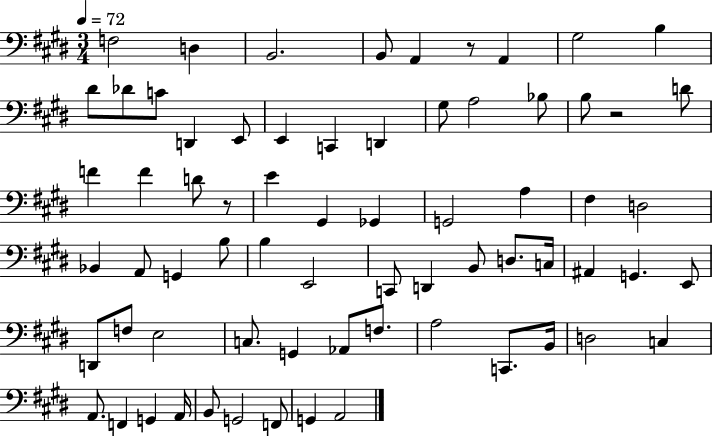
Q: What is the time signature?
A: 3/4